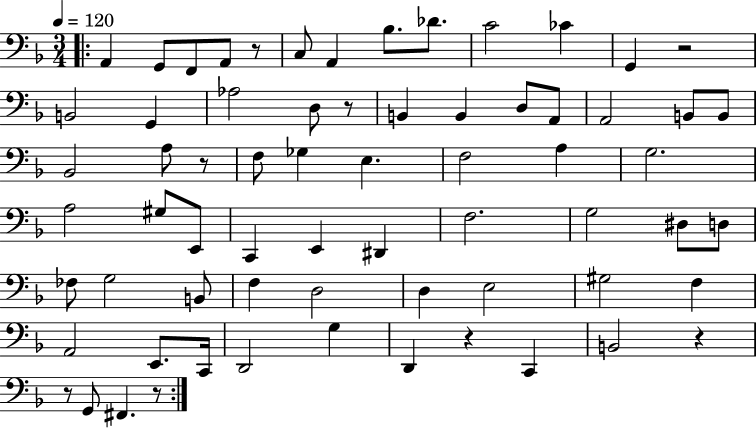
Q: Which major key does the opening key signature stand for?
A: F major